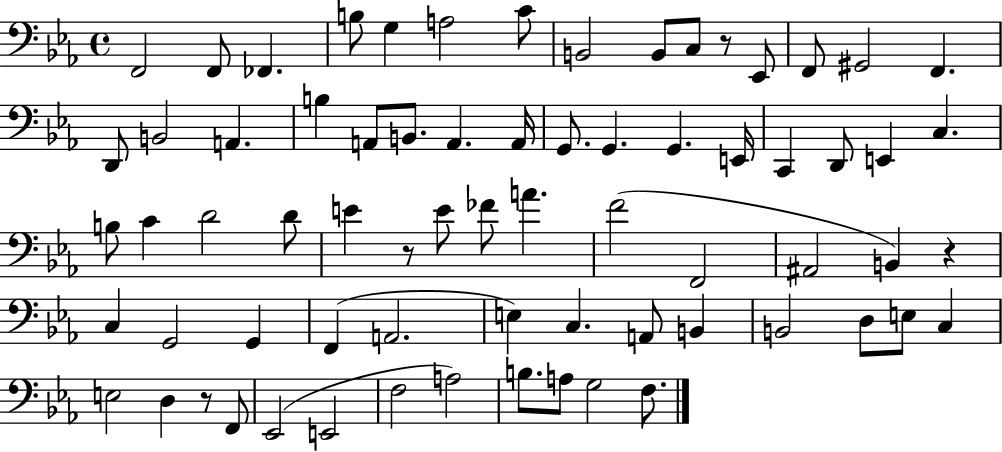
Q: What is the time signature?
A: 4/4